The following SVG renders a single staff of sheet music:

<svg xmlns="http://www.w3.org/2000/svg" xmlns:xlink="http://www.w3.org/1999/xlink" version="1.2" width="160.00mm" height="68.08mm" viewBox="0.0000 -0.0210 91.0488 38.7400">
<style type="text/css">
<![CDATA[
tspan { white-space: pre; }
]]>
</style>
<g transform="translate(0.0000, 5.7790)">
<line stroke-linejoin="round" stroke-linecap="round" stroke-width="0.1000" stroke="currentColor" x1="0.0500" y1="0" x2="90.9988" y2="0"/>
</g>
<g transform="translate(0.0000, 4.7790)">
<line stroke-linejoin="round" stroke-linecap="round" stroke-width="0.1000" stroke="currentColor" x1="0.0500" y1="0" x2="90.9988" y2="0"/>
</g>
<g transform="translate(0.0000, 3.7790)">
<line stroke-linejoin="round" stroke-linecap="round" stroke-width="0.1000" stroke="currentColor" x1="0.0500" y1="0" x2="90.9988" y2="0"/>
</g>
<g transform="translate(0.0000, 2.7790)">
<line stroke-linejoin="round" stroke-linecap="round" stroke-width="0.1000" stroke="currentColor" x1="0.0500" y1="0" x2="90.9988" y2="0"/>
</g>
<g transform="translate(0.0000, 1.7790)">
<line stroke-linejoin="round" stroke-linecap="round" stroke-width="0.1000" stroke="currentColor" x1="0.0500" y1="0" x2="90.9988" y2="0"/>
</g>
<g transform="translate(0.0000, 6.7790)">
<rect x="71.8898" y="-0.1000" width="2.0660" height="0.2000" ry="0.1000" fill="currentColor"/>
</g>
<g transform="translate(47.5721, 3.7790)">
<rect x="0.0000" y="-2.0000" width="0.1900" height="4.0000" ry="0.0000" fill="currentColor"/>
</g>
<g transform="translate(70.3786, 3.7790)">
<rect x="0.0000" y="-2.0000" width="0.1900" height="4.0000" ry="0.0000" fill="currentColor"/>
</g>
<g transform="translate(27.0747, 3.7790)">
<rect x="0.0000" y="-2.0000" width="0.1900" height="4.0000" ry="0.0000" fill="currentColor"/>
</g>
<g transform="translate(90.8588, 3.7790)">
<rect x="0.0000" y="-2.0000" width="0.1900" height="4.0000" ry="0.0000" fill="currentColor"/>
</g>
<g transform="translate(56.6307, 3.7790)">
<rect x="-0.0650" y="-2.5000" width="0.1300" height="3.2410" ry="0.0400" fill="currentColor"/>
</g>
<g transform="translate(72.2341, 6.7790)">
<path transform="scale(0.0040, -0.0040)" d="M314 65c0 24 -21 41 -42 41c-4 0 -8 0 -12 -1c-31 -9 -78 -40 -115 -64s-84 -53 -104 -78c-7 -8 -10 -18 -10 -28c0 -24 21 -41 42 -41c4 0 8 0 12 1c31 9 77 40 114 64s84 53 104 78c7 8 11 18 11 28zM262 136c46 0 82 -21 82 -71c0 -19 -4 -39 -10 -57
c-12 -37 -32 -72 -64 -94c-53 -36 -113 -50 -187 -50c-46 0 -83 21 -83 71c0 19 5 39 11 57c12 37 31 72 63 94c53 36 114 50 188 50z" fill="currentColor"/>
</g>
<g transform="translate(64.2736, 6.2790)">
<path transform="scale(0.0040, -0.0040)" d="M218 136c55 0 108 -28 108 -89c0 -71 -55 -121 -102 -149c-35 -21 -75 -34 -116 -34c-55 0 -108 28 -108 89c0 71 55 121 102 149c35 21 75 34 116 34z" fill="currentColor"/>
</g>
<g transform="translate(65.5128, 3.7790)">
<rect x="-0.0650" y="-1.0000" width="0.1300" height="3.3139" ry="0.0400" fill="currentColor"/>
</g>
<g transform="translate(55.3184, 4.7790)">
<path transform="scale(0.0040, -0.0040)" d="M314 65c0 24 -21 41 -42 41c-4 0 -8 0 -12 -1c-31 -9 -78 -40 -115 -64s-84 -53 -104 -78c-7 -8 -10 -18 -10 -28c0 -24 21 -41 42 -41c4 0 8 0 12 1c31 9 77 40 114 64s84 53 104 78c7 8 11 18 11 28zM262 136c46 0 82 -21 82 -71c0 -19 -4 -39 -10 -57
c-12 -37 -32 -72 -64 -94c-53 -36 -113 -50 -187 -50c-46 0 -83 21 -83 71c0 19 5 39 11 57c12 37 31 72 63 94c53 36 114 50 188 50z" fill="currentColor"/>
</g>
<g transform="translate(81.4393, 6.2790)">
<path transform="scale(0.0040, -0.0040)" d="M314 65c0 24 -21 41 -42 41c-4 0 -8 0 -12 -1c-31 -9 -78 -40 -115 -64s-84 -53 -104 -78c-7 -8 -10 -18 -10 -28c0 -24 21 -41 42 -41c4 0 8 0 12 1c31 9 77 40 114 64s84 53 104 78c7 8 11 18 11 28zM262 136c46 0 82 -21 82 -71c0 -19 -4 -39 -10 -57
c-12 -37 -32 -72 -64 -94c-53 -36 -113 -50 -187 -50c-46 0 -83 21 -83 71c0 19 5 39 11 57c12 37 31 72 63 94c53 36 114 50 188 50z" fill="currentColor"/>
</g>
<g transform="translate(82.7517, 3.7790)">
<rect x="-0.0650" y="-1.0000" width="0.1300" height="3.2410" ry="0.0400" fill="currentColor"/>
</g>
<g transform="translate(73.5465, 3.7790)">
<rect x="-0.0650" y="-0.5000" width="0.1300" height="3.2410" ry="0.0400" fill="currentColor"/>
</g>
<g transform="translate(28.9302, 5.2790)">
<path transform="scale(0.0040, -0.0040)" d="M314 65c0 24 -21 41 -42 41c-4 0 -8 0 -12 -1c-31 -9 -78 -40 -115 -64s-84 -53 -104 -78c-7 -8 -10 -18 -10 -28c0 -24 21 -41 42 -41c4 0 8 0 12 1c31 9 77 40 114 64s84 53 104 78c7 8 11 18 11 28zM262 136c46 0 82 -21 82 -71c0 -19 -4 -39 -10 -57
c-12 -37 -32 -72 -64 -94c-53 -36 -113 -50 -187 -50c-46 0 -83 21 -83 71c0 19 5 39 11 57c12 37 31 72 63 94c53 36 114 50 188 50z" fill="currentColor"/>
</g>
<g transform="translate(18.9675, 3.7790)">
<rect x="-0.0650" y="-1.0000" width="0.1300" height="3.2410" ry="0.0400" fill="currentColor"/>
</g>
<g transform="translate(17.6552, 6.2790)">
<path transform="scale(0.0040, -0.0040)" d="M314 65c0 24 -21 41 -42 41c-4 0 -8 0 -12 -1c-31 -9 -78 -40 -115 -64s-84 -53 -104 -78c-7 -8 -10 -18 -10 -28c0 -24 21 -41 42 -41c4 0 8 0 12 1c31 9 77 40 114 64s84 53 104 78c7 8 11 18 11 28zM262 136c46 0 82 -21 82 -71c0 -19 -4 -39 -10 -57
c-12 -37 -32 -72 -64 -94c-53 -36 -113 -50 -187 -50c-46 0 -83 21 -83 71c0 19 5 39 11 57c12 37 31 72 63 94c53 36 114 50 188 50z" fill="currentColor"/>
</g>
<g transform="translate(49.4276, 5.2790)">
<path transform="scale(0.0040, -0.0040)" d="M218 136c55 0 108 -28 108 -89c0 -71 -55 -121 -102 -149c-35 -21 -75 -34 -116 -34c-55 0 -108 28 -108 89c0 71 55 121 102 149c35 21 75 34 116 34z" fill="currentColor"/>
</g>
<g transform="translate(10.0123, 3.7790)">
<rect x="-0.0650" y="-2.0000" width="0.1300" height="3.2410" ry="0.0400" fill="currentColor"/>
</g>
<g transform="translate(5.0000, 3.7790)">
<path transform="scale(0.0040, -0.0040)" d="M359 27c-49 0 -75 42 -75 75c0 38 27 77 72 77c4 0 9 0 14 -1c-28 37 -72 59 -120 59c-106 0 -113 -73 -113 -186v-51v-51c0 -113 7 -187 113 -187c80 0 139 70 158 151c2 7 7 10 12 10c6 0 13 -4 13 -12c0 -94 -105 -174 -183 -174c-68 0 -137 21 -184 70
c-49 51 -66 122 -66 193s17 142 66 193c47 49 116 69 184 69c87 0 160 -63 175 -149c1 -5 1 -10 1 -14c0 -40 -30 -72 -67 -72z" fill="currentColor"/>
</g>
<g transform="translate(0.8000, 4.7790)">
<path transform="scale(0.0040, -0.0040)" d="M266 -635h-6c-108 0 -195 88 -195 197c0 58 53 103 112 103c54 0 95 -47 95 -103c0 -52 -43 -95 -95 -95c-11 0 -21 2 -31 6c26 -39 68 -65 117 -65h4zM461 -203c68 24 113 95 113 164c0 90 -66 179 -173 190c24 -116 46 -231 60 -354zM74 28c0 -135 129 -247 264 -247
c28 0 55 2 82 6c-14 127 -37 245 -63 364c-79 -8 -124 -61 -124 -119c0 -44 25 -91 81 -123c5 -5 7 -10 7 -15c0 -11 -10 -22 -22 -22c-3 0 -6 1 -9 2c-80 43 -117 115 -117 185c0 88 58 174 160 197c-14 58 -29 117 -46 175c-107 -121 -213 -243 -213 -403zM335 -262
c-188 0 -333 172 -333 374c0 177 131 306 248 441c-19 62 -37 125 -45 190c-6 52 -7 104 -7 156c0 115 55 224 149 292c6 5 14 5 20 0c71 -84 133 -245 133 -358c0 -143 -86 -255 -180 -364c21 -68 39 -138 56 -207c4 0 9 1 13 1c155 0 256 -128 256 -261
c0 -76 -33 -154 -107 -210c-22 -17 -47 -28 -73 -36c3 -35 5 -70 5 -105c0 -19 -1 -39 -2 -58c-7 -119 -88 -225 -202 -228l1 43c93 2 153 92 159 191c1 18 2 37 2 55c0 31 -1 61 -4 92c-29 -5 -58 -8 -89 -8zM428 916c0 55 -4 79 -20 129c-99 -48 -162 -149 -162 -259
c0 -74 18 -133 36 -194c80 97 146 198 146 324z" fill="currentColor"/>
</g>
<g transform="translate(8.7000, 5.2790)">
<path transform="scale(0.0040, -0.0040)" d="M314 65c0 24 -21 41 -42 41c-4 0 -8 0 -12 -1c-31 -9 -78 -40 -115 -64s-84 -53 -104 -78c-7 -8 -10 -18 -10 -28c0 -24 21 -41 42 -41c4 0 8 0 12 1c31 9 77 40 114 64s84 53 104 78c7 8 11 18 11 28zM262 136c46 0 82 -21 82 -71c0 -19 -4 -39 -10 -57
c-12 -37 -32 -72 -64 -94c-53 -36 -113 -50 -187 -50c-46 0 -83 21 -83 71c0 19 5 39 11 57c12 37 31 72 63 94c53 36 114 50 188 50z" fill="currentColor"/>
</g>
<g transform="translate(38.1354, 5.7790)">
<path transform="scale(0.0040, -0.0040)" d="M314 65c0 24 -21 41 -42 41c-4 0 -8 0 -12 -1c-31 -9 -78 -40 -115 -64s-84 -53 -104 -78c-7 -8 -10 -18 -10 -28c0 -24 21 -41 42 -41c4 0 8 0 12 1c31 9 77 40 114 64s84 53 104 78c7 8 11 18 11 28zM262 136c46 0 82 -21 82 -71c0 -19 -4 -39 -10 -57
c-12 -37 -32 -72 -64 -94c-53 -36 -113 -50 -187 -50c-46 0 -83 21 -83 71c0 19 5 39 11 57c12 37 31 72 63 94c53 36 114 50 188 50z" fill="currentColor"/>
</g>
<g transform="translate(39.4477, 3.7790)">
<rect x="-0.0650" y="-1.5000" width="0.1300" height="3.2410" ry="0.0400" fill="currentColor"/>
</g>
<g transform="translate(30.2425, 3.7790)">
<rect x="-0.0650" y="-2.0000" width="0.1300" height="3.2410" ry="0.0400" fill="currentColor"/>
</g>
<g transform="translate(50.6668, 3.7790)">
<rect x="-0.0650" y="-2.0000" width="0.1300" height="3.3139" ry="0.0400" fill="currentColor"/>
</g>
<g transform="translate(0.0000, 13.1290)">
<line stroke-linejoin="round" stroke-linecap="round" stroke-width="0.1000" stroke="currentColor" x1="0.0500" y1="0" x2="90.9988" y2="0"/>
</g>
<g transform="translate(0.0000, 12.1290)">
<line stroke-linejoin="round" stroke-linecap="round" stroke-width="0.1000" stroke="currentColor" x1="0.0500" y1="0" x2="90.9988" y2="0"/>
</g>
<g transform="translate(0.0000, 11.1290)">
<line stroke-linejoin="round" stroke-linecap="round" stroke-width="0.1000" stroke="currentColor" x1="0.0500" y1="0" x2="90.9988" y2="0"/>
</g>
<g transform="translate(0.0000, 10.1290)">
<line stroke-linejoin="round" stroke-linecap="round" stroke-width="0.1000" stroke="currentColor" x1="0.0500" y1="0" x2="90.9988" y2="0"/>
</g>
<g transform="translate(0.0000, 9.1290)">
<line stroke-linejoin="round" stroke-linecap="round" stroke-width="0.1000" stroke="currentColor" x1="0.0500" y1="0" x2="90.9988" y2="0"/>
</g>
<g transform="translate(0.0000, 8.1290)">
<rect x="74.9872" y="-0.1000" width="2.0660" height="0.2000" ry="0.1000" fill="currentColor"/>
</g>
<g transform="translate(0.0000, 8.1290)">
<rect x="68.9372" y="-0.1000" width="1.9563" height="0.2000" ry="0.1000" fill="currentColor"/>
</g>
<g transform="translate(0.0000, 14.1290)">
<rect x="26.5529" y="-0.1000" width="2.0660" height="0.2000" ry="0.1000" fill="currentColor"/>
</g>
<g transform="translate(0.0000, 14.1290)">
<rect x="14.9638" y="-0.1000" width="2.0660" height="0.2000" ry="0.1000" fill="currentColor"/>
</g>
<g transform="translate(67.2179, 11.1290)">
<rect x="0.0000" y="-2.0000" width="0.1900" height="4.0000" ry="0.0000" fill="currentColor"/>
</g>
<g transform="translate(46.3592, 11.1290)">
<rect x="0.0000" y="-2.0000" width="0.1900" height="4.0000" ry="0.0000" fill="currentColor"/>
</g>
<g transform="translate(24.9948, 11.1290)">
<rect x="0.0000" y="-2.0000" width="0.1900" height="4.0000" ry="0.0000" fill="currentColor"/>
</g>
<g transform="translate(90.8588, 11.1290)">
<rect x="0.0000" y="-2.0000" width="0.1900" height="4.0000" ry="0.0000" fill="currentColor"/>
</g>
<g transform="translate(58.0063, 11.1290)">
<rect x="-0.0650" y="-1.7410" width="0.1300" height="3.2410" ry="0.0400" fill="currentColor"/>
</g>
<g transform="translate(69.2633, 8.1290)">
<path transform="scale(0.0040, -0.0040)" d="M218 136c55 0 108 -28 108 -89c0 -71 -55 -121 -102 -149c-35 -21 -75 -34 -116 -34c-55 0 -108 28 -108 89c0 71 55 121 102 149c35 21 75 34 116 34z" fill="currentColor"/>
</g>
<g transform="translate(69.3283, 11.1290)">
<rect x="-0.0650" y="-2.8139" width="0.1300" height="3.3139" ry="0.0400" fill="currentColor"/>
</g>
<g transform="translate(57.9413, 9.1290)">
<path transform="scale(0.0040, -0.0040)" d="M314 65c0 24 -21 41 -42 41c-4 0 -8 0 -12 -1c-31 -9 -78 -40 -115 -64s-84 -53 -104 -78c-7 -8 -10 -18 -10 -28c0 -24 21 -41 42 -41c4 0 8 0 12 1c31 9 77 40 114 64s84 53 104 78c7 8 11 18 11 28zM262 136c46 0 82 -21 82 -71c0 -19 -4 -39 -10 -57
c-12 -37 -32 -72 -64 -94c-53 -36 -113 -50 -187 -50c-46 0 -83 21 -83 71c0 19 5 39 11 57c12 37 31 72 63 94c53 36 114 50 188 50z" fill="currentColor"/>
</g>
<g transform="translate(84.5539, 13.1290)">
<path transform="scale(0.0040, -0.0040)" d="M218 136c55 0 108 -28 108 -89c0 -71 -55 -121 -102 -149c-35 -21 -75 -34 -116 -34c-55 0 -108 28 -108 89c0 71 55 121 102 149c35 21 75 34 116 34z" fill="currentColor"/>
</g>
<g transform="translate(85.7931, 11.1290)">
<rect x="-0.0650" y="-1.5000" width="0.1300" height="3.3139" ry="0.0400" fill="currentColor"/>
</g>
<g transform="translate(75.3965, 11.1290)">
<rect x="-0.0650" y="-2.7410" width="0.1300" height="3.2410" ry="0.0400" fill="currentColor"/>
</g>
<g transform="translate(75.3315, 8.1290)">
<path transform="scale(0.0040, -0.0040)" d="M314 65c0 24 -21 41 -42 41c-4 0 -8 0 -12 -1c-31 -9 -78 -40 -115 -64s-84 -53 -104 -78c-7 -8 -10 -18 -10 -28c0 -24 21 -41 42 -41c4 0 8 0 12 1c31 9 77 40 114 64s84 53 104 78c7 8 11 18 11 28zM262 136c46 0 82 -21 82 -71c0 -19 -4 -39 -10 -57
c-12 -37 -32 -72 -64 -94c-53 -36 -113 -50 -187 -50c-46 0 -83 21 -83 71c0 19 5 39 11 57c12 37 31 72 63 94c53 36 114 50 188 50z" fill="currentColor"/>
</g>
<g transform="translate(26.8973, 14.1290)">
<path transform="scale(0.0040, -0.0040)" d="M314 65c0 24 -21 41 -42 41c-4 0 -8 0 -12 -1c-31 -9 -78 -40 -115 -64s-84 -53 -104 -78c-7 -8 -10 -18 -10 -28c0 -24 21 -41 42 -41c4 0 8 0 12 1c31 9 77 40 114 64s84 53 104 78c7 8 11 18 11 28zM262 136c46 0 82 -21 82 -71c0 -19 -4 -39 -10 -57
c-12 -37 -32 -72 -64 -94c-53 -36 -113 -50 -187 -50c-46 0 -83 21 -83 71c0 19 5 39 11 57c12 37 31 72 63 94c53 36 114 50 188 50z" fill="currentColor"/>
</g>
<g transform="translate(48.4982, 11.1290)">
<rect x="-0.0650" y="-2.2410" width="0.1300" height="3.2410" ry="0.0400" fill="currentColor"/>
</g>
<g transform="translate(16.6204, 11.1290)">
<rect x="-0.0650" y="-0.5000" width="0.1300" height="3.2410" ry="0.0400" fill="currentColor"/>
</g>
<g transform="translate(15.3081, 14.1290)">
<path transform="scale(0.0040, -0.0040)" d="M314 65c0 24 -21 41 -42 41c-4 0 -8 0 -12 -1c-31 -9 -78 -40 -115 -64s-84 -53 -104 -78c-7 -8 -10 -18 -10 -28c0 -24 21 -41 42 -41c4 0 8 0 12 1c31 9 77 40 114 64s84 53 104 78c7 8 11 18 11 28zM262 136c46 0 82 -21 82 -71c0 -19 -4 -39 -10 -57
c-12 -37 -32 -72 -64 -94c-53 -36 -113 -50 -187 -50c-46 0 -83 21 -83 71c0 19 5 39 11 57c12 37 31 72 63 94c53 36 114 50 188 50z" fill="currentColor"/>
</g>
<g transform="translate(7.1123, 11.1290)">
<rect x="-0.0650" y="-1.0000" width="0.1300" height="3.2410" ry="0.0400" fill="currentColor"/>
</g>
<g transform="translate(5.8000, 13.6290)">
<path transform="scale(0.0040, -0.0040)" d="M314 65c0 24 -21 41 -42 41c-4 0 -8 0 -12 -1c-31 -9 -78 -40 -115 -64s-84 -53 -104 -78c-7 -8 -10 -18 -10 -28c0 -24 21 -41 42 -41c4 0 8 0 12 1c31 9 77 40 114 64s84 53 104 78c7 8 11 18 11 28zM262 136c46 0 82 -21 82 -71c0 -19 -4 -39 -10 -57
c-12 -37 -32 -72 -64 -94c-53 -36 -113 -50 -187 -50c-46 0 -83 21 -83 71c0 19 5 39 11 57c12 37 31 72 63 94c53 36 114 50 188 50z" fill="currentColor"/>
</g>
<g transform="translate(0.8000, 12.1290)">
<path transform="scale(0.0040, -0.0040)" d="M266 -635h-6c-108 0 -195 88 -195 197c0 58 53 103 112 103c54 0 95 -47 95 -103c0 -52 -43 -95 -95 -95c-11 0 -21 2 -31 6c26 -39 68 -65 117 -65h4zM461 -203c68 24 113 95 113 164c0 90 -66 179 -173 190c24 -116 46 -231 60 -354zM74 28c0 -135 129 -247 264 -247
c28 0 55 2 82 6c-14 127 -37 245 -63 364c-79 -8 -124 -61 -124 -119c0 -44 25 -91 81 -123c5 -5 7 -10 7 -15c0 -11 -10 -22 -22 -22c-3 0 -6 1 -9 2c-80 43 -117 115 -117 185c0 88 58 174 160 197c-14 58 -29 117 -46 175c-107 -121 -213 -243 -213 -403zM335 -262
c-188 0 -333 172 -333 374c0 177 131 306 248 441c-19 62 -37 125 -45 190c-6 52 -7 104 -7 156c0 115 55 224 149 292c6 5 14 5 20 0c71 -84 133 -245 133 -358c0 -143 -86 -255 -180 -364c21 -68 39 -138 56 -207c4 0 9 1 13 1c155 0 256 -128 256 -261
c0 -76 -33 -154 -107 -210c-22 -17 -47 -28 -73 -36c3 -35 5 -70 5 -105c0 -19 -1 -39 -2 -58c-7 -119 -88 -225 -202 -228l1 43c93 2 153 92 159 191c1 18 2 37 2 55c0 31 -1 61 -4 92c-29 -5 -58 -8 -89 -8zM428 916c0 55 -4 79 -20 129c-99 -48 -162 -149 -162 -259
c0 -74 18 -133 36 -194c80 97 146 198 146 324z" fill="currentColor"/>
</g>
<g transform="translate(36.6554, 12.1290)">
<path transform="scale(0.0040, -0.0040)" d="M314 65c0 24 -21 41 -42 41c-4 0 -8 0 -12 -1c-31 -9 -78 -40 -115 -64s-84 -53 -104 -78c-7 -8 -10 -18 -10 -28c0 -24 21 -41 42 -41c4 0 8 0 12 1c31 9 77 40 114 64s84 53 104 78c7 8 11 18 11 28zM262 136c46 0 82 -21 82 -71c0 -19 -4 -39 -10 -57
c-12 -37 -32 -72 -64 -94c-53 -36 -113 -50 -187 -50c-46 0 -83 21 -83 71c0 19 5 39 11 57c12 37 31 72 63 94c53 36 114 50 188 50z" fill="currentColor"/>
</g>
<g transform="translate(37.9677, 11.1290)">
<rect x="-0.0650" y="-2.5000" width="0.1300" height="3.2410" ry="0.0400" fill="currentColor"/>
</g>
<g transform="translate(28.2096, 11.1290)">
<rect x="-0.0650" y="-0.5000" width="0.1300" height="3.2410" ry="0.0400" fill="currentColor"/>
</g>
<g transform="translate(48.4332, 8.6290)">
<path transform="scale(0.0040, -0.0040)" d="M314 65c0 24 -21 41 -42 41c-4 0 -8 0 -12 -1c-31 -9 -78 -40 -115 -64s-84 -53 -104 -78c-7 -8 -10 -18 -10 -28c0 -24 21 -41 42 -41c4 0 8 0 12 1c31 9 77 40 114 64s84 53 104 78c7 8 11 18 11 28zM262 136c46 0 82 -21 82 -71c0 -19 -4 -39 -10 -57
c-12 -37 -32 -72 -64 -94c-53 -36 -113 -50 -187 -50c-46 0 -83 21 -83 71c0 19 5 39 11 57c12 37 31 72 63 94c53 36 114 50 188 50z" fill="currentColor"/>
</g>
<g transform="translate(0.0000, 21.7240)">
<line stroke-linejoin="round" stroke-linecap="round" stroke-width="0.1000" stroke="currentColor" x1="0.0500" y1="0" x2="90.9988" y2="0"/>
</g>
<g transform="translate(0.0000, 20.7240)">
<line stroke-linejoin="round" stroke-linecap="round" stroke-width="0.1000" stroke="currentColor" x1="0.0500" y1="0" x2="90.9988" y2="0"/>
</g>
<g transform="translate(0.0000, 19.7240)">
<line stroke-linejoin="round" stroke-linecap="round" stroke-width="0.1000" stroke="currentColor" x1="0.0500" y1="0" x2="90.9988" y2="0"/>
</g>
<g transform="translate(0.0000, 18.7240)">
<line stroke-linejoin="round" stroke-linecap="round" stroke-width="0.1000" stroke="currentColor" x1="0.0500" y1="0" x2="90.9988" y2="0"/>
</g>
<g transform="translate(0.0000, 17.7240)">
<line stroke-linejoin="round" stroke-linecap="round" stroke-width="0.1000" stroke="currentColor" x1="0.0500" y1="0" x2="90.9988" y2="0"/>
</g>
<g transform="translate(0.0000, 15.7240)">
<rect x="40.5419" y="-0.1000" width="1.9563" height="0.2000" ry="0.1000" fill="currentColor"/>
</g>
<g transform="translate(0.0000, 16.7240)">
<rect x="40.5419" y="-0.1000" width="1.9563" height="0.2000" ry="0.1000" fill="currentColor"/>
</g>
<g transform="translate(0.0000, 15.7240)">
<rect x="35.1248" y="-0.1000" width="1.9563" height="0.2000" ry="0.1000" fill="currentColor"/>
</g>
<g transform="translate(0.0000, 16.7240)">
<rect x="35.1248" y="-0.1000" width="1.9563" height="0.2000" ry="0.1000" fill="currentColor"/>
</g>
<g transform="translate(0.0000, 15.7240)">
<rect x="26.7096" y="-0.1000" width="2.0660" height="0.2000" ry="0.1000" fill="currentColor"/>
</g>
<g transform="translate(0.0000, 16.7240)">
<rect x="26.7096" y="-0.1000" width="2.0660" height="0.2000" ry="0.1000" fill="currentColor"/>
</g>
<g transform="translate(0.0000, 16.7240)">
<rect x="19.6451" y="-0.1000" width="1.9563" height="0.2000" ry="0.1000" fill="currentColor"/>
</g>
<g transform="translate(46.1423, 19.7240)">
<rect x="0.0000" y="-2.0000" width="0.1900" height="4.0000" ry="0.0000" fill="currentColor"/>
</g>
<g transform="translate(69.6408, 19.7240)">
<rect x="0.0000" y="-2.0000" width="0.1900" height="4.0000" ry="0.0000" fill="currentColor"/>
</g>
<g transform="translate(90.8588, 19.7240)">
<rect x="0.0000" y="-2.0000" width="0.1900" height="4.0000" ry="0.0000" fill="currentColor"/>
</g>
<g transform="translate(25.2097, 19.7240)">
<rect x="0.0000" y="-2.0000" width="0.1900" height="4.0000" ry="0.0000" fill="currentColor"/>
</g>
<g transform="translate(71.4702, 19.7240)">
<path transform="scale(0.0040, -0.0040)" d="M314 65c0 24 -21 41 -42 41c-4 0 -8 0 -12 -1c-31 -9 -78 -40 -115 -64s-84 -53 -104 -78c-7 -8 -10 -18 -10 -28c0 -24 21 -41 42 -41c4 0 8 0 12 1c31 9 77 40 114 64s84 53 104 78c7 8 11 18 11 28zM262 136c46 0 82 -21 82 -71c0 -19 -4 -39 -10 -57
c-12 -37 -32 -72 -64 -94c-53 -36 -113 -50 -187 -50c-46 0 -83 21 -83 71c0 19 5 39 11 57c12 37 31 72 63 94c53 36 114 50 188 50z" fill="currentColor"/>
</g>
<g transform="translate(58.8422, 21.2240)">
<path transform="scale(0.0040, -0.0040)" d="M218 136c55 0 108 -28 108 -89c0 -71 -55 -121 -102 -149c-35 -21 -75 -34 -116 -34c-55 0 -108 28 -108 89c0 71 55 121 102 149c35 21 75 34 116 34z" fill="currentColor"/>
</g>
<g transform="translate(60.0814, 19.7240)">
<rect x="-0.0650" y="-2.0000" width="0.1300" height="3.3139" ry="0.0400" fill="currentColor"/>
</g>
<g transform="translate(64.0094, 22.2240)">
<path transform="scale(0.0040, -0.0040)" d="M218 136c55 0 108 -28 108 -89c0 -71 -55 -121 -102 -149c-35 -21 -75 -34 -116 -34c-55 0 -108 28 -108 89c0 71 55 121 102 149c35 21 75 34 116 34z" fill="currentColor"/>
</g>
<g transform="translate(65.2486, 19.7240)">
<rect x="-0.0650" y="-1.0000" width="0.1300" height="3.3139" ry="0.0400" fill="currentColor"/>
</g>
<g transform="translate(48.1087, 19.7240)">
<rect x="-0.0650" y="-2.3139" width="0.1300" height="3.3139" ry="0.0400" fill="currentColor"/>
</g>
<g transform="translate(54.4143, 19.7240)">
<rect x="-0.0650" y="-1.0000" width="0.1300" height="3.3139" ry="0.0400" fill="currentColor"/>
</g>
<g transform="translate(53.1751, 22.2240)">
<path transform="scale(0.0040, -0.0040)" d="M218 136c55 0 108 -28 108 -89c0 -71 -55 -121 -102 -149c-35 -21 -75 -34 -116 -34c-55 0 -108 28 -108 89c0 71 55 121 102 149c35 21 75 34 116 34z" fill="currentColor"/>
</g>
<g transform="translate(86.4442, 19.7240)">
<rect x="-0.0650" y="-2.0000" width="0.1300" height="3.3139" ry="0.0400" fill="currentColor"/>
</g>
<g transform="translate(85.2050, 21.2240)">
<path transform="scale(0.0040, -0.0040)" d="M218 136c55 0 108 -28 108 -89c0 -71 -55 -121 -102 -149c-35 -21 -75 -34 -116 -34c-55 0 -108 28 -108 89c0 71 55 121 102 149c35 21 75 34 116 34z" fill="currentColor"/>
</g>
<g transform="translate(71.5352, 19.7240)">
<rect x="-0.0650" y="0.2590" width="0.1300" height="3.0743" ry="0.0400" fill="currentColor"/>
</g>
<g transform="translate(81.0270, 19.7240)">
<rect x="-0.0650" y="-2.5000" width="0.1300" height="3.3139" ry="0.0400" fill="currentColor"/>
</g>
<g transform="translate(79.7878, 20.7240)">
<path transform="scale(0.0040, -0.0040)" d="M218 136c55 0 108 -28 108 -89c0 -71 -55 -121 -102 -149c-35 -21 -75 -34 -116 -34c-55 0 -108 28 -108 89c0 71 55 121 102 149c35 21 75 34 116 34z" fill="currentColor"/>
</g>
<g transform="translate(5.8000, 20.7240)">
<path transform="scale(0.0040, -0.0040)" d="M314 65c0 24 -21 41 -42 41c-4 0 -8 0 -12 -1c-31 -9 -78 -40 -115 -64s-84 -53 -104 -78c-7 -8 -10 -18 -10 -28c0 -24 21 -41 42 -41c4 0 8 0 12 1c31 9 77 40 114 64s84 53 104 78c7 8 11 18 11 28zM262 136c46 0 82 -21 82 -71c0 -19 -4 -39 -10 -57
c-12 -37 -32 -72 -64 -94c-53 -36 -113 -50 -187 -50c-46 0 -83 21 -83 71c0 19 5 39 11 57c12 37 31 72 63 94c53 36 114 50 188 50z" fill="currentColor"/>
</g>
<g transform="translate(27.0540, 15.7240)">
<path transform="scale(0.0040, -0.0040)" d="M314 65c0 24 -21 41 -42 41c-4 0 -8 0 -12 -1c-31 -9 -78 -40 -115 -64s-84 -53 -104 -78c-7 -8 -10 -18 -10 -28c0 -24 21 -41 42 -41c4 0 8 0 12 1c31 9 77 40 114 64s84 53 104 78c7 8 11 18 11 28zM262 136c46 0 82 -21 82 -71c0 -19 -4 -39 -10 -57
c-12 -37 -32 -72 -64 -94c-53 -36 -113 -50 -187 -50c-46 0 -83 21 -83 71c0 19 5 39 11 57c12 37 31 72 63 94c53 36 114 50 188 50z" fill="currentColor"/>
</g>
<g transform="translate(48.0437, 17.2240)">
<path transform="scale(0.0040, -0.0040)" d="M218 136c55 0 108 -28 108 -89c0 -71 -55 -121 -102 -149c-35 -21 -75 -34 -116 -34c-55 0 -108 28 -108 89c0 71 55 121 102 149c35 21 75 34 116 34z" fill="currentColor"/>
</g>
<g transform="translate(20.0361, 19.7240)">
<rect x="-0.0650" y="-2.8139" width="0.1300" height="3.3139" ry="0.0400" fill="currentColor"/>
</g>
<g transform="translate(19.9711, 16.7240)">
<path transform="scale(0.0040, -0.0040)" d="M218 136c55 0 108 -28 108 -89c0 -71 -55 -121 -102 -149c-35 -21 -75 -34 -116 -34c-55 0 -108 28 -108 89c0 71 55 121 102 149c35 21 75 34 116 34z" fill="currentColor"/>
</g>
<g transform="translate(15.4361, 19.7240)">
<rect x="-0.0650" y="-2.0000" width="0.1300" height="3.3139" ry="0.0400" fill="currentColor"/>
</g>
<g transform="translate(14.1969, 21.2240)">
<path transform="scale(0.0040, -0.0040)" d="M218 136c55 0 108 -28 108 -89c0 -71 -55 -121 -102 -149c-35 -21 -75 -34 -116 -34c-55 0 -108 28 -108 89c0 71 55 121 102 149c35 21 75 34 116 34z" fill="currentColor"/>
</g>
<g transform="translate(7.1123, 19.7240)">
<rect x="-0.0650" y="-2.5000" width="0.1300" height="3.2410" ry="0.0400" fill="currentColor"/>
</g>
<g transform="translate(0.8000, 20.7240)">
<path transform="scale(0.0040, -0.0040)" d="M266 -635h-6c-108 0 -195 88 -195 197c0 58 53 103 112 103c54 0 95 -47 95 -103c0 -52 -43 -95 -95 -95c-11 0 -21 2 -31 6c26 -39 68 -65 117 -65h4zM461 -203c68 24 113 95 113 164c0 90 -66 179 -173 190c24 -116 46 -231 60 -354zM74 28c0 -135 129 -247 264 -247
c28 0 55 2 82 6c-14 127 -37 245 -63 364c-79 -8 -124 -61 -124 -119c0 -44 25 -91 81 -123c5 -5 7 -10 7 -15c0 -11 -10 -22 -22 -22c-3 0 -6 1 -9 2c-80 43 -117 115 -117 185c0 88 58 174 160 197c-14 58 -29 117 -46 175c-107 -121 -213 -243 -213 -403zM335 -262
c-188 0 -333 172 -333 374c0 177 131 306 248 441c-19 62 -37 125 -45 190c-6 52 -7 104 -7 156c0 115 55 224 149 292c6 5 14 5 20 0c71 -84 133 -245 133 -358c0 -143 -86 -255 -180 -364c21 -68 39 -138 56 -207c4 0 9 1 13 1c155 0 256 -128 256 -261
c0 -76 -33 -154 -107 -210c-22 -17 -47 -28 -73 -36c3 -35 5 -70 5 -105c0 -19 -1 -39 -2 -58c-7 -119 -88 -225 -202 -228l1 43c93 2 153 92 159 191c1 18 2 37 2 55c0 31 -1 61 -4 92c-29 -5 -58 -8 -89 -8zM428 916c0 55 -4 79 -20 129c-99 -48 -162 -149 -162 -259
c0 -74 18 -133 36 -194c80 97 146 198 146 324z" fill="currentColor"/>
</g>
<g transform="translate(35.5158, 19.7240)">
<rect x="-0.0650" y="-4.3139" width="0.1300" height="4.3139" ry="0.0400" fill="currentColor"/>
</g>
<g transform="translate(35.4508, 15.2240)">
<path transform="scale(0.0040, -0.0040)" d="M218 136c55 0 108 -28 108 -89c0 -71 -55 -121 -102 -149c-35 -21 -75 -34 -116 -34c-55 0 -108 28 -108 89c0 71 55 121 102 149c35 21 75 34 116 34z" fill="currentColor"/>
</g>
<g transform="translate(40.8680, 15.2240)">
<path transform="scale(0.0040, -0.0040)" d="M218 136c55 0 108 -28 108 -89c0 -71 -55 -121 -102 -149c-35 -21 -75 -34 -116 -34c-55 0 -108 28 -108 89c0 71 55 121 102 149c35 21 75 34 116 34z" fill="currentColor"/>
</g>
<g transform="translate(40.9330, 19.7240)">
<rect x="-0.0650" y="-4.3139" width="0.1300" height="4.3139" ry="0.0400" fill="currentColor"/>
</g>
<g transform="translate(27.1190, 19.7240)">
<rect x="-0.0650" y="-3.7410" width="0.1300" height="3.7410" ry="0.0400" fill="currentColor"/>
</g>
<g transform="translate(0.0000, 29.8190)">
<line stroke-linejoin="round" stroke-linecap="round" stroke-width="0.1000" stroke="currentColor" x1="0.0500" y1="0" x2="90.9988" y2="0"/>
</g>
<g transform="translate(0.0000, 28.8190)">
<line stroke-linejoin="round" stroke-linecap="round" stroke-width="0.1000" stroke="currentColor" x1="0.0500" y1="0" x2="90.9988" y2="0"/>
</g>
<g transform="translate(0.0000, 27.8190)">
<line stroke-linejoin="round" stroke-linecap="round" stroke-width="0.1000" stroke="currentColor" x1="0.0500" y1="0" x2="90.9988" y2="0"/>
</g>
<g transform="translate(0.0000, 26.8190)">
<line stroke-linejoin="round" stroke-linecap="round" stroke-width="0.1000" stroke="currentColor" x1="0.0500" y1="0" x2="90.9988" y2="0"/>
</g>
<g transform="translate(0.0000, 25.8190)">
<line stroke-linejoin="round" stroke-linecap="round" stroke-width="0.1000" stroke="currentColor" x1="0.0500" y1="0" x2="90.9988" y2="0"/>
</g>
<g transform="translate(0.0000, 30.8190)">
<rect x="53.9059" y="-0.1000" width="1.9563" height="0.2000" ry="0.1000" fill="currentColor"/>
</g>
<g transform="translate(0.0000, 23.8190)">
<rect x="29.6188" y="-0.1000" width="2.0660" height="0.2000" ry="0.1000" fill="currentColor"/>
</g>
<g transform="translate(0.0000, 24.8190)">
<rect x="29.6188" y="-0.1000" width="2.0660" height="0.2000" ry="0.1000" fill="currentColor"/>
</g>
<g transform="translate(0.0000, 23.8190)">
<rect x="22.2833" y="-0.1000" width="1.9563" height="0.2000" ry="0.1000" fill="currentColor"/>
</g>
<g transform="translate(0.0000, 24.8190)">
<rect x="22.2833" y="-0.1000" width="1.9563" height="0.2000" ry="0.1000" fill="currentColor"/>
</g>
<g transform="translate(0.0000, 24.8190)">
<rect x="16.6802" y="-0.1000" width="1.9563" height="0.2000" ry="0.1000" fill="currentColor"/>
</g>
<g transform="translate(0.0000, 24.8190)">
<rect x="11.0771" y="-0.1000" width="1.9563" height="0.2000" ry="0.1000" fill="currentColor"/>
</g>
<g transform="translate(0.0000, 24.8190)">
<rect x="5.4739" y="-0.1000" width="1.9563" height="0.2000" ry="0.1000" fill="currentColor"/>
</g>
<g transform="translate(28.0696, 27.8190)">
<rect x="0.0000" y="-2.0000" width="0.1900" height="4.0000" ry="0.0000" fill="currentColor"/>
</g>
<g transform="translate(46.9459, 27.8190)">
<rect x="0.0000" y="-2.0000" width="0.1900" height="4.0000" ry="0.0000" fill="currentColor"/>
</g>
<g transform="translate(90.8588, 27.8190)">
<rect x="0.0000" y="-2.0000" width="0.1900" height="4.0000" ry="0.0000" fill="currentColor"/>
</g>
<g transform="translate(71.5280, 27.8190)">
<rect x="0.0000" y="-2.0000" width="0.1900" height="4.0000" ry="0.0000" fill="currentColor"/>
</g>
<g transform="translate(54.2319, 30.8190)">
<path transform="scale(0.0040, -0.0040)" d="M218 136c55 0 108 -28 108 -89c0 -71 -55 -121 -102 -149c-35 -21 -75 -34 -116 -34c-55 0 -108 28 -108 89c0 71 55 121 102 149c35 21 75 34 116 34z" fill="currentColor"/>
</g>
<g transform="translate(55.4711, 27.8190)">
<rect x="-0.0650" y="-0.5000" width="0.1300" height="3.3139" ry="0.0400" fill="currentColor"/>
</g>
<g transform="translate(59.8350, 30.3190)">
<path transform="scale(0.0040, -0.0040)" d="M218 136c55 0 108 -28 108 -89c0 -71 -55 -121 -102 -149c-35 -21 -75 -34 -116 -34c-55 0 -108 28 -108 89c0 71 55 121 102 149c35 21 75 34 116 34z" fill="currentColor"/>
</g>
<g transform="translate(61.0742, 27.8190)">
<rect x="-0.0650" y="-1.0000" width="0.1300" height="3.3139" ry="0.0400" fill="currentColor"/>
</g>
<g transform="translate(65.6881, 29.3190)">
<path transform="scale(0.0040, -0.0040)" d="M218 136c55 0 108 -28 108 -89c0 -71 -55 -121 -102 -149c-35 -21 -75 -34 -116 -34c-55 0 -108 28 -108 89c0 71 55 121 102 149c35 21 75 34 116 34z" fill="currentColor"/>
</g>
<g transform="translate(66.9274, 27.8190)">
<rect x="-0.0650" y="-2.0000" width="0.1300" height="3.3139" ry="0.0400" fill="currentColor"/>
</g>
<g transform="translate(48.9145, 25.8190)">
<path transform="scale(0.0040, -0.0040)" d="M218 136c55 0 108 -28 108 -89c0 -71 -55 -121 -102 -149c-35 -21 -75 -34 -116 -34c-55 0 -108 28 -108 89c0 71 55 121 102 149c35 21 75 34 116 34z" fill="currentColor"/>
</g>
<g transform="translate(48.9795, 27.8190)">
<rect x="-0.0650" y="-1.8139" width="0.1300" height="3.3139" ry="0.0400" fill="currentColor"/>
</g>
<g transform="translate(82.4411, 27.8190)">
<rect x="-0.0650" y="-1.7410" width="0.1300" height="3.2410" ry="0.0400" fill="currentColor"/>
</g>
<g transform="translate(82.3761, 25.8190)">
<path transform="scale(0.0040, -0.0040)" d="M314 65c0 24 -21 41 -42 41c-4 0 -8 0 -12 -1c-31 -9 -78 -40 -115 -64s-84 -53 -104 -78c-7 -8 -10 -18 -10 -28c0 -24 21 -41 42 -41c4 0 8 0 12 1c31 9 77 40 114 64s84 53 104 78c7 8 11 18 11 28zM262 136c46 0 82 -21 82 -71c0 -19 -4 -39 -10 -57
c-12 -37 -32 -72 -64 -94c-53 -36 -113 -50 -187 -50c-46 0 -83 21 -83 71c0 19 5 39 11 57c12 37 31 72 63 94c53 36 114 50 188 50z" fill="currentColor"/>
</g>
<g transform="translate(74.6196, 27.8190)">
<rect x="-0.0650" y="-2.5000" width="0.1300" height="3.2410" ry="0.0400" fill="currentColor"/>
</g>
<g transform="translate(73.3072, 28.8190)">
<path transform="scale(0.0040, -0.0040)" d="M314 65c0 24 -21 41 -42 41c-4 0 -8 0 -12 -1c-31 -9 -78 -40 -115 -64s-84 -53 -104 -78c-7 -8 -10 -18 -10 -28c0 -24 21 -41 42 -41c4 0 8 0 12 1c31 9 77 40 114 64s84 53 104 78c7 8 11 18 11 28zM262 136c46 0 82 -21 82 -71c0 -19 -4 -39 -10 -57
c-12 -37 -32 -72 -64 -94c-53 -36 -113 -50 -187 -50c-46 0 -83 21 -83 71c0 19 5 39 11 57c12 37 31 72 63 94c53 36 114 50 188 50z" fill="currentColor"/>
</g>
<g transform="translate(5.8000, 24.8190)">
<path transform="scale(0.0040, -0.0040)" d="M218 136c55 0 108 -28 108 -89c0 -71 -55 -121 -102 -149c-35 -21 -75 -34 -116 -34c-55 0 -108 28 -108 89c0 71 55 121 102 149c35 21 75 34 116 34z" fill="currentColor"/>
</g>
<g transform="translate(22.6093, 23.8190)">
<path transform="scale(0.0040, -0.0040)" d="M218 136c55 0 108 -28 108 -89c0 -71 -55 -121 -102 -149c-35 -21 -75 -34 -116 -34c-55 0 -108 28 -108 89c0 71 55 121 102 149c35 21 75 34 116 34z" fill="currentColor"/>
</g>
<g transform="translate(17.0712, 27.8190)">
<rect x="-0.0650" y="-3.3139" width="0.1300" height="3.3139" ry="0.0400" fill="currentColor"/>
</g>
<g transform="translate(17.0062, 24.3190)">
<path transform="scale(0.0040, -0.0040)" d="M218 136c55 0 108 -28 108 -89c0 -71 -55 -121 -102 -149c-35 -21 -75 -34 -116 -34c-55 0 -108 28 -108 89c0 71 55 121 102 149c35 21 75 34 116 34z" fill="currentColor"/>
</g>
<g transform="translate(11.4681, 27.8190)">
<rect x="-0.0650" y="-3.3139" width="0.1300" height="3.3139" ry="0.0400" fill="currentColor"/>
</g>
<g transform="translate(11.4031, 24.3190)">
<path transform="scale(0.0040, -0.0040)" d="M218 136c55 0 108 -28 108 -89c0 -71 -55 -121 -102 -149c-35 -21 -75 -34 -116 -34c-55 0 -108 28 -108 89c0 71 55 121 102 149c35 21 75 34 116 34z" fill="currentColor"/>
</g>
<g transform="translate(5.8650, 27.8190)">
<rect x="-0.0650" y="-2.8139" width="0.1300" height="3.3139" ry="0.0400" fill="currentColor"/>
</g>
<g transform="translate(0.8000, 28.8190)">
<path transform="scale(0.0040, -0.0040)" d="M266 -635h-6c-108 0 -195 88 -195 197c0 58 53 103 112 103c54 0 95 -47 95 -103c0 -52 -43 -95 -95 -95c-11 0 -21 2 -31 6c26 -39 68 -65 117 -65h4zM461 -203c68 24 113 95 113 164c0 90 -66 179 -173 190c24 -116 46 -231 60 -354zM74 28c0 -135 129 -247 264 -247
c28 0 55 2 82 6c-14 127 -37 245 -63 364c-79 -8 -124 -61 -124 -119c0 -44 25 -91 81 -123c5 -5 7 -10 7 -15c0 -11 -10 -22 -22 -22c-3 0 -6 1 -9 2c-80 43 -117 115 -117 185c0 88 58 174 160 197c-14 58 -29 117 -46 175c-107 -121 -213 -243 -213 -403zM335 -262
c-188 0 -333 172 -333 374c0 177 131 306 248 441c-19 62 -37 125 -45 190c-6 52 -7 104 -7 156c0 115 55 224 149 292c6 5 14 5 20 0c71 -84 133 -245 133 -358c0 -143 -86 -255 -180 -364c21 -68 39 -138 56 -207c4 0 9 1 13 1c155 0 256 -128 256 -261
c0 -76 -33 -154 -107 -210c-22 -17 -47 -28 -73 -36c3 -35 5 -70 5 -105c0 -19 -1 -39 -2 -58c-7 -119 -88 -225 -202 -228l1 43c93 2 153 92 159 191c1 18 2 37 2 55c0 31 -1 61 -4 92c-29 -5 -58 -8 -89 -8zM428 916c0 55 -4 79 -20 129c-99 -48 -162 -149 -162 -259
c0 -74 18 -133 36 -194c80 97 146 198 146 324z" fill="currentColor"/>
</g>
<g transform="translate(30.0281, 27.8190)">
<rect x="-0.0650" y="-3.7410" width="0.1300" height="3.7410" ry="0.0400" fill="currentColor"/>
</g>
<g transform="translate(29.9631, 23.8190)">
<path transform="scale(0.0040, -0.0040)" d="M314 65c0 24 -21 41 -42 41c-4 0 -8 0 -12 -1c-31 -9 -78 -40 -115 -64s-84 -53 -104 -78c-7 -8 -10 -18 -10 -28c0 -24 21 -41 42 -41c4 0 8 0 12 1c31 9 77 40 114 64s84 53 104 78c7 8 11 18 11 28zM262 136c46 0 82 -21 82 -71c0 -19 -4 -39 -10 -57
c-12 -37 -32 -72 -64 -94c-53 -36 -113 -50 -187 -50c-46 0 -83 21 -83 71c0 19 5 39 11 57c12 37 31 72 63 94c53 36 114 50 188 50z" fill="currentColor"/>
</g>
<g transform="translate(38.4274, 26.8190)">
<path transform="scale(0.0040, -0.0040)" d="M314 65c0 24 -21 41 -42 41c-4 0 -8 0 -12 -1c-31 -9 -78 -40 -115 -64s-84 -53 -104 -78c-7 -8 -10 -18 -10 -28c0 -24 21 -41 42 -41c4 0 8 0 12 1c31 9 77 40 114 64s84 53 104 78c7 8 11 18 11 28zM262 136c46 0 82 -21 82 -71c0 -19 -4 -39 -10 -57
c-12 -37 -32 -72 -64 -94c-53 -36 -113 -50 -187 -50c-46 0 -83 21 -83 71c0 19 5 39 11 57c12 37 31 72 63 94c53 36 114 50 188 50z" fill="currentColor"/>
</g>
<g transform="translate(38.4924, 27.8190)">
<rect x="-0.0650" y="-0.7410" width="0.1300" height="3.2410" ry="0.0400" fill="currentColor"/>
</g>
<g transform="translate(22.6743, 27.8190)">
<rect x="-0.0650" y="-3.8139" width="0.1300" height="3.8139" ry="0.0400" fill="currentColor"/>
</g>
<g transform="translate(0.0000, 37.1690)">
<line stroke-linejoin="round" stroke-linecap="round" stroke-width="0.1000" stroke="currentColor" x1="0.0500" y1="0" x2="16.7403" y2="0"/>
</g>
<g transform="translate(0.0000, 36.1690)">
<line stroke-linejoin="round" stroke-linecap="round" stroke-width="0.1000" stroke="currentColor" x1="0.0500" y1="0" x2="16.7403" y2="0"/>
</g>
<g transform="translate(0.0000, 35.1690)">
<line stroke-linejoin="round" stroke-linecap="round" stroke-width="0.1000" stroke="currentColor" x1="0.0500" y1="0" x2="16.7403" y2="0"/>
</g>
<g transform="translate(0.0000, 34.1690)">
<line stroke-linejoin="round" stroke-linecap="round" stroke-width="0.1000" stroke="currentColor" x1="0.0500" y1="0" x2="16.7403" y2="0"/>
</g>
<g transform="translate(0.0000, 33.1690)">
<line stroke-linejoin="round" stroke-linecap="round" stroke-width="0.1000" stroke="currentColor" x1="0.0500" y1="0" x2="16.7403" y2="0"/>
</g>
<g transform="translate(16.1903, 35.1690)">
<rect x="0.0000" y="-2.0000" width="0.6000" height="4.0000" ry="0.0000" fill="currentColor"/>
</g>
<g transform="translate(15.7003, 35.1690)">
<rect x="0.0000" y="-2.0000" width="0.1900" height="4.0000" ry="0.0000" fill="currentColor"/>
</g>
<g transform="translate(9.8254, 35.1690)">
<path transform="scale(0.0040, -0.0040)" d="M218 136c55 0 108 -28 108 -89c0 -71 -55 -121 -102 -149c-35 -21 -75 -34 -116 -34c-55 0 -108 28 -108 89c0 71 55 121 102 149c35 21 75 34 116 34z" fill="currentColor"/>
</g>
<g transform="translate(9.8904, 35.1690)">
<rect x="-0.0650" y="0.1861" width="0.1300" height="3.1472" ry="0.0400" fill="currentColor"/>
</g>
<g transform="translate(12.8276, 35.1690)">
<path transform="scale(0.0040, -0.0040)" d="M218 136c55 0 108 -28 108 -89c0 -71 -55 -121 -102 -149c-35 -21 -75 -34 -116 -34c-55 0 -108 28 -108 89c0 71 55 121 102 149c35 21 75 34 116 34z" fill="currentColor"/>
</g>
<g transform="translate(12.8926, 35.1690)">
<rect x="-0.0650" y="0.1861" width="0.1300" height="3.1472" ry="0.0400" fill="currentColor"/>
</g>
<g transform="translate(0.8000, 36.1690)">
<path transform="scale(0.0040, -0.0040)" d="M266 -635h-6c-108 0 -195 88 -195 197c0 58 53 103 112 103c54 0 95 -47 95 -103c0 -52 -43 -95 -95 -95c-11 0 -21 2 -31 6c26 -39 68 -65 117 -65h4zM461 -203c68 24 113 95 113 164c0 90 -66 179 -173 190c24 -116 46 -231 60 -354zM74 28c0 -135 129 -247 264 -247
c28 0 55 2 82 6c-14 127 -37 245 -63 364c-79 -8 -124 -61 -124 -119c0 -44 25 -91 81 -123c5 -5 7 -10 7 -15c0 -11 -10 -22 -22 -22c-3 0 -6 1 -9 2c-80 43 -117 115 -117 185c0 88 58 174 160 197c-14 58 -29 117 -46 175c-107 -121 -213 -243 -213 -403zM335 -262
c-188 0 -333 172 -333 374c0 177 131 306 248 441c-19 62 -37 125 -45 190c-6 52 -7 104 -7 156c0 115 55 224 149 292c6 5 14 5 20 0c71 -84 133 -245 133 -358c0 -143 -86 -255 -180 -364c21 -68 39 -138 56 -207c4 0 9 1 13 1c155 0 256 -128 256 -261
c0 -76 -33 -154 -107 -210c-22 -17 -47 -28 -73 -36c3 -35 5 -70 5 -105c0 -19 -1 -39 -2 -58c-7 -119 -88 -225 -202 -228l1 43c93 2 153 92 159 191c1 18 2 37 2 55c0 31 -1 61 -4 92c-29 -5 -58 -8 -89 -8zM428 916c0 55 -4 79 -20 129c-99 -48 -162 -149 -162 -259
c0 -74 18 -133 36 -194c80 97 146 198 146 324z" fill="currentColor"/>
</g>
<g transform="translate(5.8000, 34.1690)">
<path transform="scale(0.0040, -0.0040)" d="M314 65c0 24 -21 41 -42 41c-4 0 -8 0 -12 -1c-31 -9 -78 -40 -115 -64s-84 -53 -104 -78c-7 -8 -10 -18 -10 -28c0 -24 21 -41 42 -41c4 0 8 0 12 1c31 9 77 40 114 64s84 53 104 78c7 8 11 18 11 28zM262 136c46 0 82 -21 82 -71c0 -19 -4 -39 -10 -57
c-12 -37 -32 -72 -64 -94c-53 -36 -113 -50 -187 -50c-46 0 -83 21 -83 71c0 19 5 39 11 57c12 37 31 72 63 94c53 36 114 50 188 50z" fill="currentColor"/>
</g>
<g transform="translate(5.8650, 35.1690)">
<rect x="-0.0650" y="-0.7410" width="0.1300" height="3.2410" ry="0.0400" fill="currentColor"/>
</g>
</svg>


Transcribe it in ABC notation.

X:1
T:
M:C
L:1/8
K:C
F4 D4 | F4 E4 | F2 G4 D2 | C4 D4 |
D4 C4 | C4 G4 | g4 f4 | a2 a4 E2 |
G4 F2 a2 | c'4 d'2 d'2 | g2 D2 F2 D2 | B4 G2 F2 |
a2 b2 b2 c'2 | c'4 d4 | f2 C2 D2 F2 | G4 f4 |
d4 B2 B2 |]